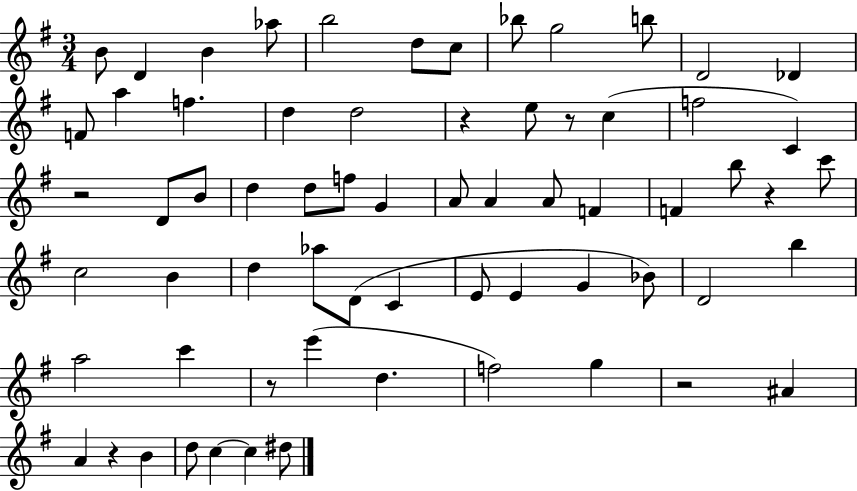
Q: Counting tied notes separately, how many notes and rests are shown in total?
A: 66